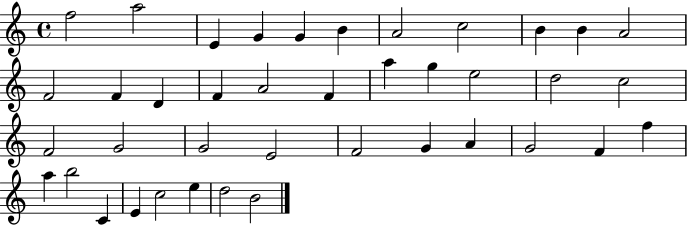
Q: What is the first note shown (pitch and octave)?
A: F5